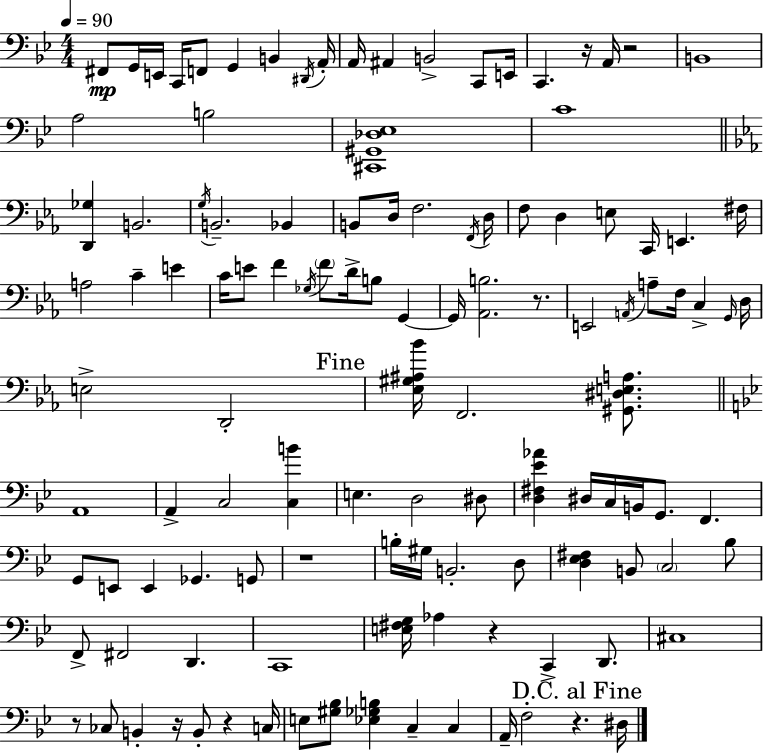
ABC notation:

X:1
T:
M:4/4
L:1/8
Q:1/4=90
K:Bb clef=bass
!mp!^F,, G,,/2 =E,,/2 C,,/2 =F,, G,,2 =B,,2 {/^D,,/2} .A,,/2 | A,,/2 ^A,,2 !accent!=B,,4 C,, =E,,/2 | C,,3 z/2 A,,/2 z4 | =B,,8 |
A,4 =B,4 | [^C,,^G,,_D,E,]8 | C8 ||
K:Eb clef=bass
[D,,_G,]2 =B,,6 | {/G,/2} !tenuto!=B,,6 _B,,2 | =B,, D,/2 F,6 {/F,,/2} D,/2 | F, D,2 =E, C,,/2 =E,,3 ^F,/2 |
=A,4 !tenuto!C2 =E2 | C/2 =E F2 {/_G,/2} F !accent!D/2 =B, =G,,2- | G,,/2 [A,,=B,]6 z3/2 | =E,,4 {/=A,,/2} !tenuto!=A, F,/2 !accent!C,2 {G,,/2} D,/2 |
!accent!=E,4 .D,,4 "^Fine"| [E,^G,^A,B]/2 F,,6 [^G,,^D,=E,=A,]3/2 ||
K:Bb clef=bass
A,,8 | !accent!A,,2 C,4 [C,=B]2 | =E,3 D,4 ^D, | [D,^F,E_A]2 ^D,/2 C,/2 =B,,/2 G,,3/2 =F,,3 |
G,, =E,, =E,,2 _G,,3 =G,, | z8 | .=B,/2 ^G,/2 .=B,,6 D, | [D,E,^F,]2 =B,, C,4 _B, |
!accent!F,, ^F,,4 D,,3 | C,,8 | [=E,^F,G,]/2 _A,2 z2 !accent!C,,2 D,,3/2 | ^C,8 |
z _C, .=B,,2 z/2 .=B,, z2 =C,/2 | =E, [^G,B,] [_E,_G,=B,]2 !tenuto!C,2 C,2 | !tenuto!A,,/2 .F,4 z3 ^D,/2 "^D.C. al Fine"|]